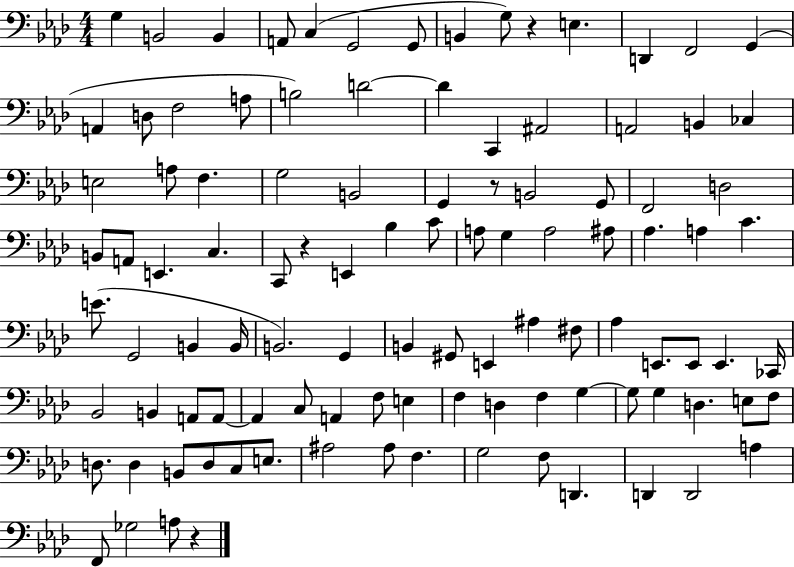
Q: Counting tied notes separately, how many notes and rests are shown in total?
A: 106